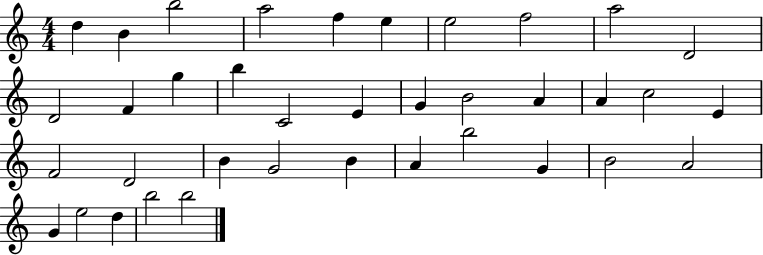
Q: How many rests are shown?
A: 0